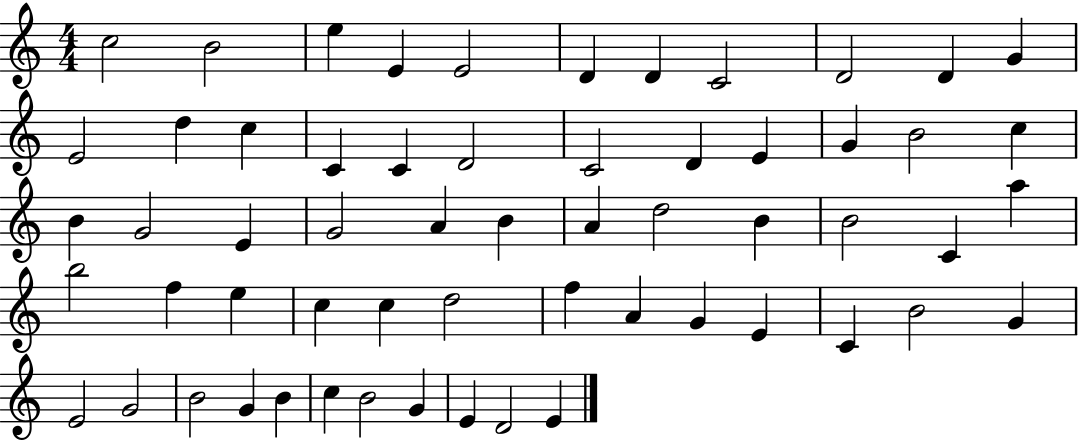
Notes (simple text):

C5/h B4/h E5/q E4/q E4/h D4/q D4/q C4/h D4/h D4/q G4/q E4/h D5/q C5/q C4/q C4/q D4/h C4/h D4/q E4/q G4/q B4/h C5/q B4/q G4/h E4/q G4/h A4/q B4/q A4/q D5/h B4/q B4/h C4/q A5/q B5/h F5/q E5/q C5/q C5/q D5/h F5/q A4/q G4/q E4/q C4/q B4/h G4/q E4/h G4/h B4/h G4/q B4/q C5/q B4/h G4/q E4/q D4/h E4/q